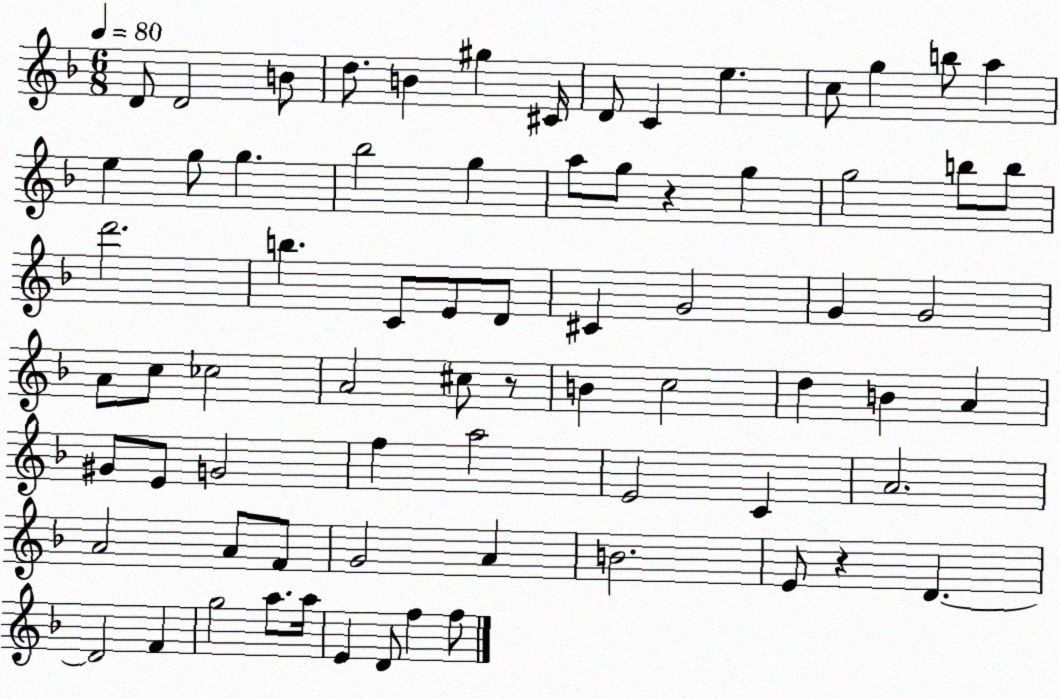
X:1
T:
M:6/8
L:1/8
Q:1/4=80
K:F
D D4 =B | d3/2 =B2 ^g2 ^C/2 | D C2 e3 | c g2 =b a2 |
e2 g g3 | b4 g2 | a g z2 g2 | g4 =b =b |
d'6 | =b3 C E D | ^C2 G4 | G2 G4 |
A c _c4 | A4 ^c z | =B2 c4 | d2 =B2 A2 |
^G E =G4 | f2 a4 | E4 C2 | A6 |
A4 A F | G4 A2 | =B6 | E z2 D3- |
D4 F2 | g4 a3/2 a/2 | E2 D f2 f |]